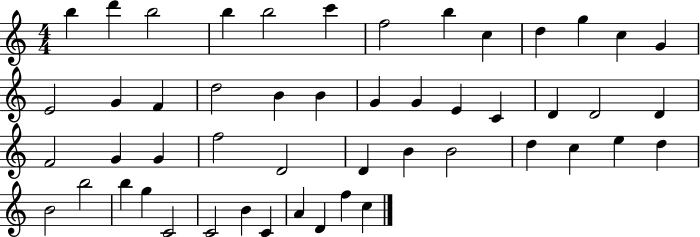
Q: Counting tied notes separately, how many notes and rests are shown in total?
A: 50